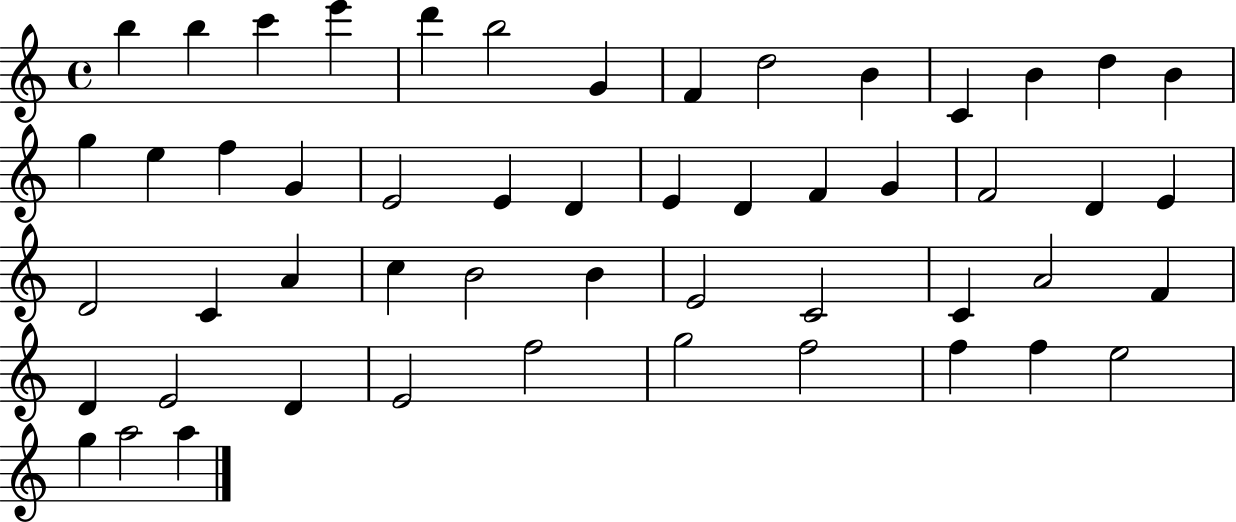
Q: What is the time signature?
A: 4/4